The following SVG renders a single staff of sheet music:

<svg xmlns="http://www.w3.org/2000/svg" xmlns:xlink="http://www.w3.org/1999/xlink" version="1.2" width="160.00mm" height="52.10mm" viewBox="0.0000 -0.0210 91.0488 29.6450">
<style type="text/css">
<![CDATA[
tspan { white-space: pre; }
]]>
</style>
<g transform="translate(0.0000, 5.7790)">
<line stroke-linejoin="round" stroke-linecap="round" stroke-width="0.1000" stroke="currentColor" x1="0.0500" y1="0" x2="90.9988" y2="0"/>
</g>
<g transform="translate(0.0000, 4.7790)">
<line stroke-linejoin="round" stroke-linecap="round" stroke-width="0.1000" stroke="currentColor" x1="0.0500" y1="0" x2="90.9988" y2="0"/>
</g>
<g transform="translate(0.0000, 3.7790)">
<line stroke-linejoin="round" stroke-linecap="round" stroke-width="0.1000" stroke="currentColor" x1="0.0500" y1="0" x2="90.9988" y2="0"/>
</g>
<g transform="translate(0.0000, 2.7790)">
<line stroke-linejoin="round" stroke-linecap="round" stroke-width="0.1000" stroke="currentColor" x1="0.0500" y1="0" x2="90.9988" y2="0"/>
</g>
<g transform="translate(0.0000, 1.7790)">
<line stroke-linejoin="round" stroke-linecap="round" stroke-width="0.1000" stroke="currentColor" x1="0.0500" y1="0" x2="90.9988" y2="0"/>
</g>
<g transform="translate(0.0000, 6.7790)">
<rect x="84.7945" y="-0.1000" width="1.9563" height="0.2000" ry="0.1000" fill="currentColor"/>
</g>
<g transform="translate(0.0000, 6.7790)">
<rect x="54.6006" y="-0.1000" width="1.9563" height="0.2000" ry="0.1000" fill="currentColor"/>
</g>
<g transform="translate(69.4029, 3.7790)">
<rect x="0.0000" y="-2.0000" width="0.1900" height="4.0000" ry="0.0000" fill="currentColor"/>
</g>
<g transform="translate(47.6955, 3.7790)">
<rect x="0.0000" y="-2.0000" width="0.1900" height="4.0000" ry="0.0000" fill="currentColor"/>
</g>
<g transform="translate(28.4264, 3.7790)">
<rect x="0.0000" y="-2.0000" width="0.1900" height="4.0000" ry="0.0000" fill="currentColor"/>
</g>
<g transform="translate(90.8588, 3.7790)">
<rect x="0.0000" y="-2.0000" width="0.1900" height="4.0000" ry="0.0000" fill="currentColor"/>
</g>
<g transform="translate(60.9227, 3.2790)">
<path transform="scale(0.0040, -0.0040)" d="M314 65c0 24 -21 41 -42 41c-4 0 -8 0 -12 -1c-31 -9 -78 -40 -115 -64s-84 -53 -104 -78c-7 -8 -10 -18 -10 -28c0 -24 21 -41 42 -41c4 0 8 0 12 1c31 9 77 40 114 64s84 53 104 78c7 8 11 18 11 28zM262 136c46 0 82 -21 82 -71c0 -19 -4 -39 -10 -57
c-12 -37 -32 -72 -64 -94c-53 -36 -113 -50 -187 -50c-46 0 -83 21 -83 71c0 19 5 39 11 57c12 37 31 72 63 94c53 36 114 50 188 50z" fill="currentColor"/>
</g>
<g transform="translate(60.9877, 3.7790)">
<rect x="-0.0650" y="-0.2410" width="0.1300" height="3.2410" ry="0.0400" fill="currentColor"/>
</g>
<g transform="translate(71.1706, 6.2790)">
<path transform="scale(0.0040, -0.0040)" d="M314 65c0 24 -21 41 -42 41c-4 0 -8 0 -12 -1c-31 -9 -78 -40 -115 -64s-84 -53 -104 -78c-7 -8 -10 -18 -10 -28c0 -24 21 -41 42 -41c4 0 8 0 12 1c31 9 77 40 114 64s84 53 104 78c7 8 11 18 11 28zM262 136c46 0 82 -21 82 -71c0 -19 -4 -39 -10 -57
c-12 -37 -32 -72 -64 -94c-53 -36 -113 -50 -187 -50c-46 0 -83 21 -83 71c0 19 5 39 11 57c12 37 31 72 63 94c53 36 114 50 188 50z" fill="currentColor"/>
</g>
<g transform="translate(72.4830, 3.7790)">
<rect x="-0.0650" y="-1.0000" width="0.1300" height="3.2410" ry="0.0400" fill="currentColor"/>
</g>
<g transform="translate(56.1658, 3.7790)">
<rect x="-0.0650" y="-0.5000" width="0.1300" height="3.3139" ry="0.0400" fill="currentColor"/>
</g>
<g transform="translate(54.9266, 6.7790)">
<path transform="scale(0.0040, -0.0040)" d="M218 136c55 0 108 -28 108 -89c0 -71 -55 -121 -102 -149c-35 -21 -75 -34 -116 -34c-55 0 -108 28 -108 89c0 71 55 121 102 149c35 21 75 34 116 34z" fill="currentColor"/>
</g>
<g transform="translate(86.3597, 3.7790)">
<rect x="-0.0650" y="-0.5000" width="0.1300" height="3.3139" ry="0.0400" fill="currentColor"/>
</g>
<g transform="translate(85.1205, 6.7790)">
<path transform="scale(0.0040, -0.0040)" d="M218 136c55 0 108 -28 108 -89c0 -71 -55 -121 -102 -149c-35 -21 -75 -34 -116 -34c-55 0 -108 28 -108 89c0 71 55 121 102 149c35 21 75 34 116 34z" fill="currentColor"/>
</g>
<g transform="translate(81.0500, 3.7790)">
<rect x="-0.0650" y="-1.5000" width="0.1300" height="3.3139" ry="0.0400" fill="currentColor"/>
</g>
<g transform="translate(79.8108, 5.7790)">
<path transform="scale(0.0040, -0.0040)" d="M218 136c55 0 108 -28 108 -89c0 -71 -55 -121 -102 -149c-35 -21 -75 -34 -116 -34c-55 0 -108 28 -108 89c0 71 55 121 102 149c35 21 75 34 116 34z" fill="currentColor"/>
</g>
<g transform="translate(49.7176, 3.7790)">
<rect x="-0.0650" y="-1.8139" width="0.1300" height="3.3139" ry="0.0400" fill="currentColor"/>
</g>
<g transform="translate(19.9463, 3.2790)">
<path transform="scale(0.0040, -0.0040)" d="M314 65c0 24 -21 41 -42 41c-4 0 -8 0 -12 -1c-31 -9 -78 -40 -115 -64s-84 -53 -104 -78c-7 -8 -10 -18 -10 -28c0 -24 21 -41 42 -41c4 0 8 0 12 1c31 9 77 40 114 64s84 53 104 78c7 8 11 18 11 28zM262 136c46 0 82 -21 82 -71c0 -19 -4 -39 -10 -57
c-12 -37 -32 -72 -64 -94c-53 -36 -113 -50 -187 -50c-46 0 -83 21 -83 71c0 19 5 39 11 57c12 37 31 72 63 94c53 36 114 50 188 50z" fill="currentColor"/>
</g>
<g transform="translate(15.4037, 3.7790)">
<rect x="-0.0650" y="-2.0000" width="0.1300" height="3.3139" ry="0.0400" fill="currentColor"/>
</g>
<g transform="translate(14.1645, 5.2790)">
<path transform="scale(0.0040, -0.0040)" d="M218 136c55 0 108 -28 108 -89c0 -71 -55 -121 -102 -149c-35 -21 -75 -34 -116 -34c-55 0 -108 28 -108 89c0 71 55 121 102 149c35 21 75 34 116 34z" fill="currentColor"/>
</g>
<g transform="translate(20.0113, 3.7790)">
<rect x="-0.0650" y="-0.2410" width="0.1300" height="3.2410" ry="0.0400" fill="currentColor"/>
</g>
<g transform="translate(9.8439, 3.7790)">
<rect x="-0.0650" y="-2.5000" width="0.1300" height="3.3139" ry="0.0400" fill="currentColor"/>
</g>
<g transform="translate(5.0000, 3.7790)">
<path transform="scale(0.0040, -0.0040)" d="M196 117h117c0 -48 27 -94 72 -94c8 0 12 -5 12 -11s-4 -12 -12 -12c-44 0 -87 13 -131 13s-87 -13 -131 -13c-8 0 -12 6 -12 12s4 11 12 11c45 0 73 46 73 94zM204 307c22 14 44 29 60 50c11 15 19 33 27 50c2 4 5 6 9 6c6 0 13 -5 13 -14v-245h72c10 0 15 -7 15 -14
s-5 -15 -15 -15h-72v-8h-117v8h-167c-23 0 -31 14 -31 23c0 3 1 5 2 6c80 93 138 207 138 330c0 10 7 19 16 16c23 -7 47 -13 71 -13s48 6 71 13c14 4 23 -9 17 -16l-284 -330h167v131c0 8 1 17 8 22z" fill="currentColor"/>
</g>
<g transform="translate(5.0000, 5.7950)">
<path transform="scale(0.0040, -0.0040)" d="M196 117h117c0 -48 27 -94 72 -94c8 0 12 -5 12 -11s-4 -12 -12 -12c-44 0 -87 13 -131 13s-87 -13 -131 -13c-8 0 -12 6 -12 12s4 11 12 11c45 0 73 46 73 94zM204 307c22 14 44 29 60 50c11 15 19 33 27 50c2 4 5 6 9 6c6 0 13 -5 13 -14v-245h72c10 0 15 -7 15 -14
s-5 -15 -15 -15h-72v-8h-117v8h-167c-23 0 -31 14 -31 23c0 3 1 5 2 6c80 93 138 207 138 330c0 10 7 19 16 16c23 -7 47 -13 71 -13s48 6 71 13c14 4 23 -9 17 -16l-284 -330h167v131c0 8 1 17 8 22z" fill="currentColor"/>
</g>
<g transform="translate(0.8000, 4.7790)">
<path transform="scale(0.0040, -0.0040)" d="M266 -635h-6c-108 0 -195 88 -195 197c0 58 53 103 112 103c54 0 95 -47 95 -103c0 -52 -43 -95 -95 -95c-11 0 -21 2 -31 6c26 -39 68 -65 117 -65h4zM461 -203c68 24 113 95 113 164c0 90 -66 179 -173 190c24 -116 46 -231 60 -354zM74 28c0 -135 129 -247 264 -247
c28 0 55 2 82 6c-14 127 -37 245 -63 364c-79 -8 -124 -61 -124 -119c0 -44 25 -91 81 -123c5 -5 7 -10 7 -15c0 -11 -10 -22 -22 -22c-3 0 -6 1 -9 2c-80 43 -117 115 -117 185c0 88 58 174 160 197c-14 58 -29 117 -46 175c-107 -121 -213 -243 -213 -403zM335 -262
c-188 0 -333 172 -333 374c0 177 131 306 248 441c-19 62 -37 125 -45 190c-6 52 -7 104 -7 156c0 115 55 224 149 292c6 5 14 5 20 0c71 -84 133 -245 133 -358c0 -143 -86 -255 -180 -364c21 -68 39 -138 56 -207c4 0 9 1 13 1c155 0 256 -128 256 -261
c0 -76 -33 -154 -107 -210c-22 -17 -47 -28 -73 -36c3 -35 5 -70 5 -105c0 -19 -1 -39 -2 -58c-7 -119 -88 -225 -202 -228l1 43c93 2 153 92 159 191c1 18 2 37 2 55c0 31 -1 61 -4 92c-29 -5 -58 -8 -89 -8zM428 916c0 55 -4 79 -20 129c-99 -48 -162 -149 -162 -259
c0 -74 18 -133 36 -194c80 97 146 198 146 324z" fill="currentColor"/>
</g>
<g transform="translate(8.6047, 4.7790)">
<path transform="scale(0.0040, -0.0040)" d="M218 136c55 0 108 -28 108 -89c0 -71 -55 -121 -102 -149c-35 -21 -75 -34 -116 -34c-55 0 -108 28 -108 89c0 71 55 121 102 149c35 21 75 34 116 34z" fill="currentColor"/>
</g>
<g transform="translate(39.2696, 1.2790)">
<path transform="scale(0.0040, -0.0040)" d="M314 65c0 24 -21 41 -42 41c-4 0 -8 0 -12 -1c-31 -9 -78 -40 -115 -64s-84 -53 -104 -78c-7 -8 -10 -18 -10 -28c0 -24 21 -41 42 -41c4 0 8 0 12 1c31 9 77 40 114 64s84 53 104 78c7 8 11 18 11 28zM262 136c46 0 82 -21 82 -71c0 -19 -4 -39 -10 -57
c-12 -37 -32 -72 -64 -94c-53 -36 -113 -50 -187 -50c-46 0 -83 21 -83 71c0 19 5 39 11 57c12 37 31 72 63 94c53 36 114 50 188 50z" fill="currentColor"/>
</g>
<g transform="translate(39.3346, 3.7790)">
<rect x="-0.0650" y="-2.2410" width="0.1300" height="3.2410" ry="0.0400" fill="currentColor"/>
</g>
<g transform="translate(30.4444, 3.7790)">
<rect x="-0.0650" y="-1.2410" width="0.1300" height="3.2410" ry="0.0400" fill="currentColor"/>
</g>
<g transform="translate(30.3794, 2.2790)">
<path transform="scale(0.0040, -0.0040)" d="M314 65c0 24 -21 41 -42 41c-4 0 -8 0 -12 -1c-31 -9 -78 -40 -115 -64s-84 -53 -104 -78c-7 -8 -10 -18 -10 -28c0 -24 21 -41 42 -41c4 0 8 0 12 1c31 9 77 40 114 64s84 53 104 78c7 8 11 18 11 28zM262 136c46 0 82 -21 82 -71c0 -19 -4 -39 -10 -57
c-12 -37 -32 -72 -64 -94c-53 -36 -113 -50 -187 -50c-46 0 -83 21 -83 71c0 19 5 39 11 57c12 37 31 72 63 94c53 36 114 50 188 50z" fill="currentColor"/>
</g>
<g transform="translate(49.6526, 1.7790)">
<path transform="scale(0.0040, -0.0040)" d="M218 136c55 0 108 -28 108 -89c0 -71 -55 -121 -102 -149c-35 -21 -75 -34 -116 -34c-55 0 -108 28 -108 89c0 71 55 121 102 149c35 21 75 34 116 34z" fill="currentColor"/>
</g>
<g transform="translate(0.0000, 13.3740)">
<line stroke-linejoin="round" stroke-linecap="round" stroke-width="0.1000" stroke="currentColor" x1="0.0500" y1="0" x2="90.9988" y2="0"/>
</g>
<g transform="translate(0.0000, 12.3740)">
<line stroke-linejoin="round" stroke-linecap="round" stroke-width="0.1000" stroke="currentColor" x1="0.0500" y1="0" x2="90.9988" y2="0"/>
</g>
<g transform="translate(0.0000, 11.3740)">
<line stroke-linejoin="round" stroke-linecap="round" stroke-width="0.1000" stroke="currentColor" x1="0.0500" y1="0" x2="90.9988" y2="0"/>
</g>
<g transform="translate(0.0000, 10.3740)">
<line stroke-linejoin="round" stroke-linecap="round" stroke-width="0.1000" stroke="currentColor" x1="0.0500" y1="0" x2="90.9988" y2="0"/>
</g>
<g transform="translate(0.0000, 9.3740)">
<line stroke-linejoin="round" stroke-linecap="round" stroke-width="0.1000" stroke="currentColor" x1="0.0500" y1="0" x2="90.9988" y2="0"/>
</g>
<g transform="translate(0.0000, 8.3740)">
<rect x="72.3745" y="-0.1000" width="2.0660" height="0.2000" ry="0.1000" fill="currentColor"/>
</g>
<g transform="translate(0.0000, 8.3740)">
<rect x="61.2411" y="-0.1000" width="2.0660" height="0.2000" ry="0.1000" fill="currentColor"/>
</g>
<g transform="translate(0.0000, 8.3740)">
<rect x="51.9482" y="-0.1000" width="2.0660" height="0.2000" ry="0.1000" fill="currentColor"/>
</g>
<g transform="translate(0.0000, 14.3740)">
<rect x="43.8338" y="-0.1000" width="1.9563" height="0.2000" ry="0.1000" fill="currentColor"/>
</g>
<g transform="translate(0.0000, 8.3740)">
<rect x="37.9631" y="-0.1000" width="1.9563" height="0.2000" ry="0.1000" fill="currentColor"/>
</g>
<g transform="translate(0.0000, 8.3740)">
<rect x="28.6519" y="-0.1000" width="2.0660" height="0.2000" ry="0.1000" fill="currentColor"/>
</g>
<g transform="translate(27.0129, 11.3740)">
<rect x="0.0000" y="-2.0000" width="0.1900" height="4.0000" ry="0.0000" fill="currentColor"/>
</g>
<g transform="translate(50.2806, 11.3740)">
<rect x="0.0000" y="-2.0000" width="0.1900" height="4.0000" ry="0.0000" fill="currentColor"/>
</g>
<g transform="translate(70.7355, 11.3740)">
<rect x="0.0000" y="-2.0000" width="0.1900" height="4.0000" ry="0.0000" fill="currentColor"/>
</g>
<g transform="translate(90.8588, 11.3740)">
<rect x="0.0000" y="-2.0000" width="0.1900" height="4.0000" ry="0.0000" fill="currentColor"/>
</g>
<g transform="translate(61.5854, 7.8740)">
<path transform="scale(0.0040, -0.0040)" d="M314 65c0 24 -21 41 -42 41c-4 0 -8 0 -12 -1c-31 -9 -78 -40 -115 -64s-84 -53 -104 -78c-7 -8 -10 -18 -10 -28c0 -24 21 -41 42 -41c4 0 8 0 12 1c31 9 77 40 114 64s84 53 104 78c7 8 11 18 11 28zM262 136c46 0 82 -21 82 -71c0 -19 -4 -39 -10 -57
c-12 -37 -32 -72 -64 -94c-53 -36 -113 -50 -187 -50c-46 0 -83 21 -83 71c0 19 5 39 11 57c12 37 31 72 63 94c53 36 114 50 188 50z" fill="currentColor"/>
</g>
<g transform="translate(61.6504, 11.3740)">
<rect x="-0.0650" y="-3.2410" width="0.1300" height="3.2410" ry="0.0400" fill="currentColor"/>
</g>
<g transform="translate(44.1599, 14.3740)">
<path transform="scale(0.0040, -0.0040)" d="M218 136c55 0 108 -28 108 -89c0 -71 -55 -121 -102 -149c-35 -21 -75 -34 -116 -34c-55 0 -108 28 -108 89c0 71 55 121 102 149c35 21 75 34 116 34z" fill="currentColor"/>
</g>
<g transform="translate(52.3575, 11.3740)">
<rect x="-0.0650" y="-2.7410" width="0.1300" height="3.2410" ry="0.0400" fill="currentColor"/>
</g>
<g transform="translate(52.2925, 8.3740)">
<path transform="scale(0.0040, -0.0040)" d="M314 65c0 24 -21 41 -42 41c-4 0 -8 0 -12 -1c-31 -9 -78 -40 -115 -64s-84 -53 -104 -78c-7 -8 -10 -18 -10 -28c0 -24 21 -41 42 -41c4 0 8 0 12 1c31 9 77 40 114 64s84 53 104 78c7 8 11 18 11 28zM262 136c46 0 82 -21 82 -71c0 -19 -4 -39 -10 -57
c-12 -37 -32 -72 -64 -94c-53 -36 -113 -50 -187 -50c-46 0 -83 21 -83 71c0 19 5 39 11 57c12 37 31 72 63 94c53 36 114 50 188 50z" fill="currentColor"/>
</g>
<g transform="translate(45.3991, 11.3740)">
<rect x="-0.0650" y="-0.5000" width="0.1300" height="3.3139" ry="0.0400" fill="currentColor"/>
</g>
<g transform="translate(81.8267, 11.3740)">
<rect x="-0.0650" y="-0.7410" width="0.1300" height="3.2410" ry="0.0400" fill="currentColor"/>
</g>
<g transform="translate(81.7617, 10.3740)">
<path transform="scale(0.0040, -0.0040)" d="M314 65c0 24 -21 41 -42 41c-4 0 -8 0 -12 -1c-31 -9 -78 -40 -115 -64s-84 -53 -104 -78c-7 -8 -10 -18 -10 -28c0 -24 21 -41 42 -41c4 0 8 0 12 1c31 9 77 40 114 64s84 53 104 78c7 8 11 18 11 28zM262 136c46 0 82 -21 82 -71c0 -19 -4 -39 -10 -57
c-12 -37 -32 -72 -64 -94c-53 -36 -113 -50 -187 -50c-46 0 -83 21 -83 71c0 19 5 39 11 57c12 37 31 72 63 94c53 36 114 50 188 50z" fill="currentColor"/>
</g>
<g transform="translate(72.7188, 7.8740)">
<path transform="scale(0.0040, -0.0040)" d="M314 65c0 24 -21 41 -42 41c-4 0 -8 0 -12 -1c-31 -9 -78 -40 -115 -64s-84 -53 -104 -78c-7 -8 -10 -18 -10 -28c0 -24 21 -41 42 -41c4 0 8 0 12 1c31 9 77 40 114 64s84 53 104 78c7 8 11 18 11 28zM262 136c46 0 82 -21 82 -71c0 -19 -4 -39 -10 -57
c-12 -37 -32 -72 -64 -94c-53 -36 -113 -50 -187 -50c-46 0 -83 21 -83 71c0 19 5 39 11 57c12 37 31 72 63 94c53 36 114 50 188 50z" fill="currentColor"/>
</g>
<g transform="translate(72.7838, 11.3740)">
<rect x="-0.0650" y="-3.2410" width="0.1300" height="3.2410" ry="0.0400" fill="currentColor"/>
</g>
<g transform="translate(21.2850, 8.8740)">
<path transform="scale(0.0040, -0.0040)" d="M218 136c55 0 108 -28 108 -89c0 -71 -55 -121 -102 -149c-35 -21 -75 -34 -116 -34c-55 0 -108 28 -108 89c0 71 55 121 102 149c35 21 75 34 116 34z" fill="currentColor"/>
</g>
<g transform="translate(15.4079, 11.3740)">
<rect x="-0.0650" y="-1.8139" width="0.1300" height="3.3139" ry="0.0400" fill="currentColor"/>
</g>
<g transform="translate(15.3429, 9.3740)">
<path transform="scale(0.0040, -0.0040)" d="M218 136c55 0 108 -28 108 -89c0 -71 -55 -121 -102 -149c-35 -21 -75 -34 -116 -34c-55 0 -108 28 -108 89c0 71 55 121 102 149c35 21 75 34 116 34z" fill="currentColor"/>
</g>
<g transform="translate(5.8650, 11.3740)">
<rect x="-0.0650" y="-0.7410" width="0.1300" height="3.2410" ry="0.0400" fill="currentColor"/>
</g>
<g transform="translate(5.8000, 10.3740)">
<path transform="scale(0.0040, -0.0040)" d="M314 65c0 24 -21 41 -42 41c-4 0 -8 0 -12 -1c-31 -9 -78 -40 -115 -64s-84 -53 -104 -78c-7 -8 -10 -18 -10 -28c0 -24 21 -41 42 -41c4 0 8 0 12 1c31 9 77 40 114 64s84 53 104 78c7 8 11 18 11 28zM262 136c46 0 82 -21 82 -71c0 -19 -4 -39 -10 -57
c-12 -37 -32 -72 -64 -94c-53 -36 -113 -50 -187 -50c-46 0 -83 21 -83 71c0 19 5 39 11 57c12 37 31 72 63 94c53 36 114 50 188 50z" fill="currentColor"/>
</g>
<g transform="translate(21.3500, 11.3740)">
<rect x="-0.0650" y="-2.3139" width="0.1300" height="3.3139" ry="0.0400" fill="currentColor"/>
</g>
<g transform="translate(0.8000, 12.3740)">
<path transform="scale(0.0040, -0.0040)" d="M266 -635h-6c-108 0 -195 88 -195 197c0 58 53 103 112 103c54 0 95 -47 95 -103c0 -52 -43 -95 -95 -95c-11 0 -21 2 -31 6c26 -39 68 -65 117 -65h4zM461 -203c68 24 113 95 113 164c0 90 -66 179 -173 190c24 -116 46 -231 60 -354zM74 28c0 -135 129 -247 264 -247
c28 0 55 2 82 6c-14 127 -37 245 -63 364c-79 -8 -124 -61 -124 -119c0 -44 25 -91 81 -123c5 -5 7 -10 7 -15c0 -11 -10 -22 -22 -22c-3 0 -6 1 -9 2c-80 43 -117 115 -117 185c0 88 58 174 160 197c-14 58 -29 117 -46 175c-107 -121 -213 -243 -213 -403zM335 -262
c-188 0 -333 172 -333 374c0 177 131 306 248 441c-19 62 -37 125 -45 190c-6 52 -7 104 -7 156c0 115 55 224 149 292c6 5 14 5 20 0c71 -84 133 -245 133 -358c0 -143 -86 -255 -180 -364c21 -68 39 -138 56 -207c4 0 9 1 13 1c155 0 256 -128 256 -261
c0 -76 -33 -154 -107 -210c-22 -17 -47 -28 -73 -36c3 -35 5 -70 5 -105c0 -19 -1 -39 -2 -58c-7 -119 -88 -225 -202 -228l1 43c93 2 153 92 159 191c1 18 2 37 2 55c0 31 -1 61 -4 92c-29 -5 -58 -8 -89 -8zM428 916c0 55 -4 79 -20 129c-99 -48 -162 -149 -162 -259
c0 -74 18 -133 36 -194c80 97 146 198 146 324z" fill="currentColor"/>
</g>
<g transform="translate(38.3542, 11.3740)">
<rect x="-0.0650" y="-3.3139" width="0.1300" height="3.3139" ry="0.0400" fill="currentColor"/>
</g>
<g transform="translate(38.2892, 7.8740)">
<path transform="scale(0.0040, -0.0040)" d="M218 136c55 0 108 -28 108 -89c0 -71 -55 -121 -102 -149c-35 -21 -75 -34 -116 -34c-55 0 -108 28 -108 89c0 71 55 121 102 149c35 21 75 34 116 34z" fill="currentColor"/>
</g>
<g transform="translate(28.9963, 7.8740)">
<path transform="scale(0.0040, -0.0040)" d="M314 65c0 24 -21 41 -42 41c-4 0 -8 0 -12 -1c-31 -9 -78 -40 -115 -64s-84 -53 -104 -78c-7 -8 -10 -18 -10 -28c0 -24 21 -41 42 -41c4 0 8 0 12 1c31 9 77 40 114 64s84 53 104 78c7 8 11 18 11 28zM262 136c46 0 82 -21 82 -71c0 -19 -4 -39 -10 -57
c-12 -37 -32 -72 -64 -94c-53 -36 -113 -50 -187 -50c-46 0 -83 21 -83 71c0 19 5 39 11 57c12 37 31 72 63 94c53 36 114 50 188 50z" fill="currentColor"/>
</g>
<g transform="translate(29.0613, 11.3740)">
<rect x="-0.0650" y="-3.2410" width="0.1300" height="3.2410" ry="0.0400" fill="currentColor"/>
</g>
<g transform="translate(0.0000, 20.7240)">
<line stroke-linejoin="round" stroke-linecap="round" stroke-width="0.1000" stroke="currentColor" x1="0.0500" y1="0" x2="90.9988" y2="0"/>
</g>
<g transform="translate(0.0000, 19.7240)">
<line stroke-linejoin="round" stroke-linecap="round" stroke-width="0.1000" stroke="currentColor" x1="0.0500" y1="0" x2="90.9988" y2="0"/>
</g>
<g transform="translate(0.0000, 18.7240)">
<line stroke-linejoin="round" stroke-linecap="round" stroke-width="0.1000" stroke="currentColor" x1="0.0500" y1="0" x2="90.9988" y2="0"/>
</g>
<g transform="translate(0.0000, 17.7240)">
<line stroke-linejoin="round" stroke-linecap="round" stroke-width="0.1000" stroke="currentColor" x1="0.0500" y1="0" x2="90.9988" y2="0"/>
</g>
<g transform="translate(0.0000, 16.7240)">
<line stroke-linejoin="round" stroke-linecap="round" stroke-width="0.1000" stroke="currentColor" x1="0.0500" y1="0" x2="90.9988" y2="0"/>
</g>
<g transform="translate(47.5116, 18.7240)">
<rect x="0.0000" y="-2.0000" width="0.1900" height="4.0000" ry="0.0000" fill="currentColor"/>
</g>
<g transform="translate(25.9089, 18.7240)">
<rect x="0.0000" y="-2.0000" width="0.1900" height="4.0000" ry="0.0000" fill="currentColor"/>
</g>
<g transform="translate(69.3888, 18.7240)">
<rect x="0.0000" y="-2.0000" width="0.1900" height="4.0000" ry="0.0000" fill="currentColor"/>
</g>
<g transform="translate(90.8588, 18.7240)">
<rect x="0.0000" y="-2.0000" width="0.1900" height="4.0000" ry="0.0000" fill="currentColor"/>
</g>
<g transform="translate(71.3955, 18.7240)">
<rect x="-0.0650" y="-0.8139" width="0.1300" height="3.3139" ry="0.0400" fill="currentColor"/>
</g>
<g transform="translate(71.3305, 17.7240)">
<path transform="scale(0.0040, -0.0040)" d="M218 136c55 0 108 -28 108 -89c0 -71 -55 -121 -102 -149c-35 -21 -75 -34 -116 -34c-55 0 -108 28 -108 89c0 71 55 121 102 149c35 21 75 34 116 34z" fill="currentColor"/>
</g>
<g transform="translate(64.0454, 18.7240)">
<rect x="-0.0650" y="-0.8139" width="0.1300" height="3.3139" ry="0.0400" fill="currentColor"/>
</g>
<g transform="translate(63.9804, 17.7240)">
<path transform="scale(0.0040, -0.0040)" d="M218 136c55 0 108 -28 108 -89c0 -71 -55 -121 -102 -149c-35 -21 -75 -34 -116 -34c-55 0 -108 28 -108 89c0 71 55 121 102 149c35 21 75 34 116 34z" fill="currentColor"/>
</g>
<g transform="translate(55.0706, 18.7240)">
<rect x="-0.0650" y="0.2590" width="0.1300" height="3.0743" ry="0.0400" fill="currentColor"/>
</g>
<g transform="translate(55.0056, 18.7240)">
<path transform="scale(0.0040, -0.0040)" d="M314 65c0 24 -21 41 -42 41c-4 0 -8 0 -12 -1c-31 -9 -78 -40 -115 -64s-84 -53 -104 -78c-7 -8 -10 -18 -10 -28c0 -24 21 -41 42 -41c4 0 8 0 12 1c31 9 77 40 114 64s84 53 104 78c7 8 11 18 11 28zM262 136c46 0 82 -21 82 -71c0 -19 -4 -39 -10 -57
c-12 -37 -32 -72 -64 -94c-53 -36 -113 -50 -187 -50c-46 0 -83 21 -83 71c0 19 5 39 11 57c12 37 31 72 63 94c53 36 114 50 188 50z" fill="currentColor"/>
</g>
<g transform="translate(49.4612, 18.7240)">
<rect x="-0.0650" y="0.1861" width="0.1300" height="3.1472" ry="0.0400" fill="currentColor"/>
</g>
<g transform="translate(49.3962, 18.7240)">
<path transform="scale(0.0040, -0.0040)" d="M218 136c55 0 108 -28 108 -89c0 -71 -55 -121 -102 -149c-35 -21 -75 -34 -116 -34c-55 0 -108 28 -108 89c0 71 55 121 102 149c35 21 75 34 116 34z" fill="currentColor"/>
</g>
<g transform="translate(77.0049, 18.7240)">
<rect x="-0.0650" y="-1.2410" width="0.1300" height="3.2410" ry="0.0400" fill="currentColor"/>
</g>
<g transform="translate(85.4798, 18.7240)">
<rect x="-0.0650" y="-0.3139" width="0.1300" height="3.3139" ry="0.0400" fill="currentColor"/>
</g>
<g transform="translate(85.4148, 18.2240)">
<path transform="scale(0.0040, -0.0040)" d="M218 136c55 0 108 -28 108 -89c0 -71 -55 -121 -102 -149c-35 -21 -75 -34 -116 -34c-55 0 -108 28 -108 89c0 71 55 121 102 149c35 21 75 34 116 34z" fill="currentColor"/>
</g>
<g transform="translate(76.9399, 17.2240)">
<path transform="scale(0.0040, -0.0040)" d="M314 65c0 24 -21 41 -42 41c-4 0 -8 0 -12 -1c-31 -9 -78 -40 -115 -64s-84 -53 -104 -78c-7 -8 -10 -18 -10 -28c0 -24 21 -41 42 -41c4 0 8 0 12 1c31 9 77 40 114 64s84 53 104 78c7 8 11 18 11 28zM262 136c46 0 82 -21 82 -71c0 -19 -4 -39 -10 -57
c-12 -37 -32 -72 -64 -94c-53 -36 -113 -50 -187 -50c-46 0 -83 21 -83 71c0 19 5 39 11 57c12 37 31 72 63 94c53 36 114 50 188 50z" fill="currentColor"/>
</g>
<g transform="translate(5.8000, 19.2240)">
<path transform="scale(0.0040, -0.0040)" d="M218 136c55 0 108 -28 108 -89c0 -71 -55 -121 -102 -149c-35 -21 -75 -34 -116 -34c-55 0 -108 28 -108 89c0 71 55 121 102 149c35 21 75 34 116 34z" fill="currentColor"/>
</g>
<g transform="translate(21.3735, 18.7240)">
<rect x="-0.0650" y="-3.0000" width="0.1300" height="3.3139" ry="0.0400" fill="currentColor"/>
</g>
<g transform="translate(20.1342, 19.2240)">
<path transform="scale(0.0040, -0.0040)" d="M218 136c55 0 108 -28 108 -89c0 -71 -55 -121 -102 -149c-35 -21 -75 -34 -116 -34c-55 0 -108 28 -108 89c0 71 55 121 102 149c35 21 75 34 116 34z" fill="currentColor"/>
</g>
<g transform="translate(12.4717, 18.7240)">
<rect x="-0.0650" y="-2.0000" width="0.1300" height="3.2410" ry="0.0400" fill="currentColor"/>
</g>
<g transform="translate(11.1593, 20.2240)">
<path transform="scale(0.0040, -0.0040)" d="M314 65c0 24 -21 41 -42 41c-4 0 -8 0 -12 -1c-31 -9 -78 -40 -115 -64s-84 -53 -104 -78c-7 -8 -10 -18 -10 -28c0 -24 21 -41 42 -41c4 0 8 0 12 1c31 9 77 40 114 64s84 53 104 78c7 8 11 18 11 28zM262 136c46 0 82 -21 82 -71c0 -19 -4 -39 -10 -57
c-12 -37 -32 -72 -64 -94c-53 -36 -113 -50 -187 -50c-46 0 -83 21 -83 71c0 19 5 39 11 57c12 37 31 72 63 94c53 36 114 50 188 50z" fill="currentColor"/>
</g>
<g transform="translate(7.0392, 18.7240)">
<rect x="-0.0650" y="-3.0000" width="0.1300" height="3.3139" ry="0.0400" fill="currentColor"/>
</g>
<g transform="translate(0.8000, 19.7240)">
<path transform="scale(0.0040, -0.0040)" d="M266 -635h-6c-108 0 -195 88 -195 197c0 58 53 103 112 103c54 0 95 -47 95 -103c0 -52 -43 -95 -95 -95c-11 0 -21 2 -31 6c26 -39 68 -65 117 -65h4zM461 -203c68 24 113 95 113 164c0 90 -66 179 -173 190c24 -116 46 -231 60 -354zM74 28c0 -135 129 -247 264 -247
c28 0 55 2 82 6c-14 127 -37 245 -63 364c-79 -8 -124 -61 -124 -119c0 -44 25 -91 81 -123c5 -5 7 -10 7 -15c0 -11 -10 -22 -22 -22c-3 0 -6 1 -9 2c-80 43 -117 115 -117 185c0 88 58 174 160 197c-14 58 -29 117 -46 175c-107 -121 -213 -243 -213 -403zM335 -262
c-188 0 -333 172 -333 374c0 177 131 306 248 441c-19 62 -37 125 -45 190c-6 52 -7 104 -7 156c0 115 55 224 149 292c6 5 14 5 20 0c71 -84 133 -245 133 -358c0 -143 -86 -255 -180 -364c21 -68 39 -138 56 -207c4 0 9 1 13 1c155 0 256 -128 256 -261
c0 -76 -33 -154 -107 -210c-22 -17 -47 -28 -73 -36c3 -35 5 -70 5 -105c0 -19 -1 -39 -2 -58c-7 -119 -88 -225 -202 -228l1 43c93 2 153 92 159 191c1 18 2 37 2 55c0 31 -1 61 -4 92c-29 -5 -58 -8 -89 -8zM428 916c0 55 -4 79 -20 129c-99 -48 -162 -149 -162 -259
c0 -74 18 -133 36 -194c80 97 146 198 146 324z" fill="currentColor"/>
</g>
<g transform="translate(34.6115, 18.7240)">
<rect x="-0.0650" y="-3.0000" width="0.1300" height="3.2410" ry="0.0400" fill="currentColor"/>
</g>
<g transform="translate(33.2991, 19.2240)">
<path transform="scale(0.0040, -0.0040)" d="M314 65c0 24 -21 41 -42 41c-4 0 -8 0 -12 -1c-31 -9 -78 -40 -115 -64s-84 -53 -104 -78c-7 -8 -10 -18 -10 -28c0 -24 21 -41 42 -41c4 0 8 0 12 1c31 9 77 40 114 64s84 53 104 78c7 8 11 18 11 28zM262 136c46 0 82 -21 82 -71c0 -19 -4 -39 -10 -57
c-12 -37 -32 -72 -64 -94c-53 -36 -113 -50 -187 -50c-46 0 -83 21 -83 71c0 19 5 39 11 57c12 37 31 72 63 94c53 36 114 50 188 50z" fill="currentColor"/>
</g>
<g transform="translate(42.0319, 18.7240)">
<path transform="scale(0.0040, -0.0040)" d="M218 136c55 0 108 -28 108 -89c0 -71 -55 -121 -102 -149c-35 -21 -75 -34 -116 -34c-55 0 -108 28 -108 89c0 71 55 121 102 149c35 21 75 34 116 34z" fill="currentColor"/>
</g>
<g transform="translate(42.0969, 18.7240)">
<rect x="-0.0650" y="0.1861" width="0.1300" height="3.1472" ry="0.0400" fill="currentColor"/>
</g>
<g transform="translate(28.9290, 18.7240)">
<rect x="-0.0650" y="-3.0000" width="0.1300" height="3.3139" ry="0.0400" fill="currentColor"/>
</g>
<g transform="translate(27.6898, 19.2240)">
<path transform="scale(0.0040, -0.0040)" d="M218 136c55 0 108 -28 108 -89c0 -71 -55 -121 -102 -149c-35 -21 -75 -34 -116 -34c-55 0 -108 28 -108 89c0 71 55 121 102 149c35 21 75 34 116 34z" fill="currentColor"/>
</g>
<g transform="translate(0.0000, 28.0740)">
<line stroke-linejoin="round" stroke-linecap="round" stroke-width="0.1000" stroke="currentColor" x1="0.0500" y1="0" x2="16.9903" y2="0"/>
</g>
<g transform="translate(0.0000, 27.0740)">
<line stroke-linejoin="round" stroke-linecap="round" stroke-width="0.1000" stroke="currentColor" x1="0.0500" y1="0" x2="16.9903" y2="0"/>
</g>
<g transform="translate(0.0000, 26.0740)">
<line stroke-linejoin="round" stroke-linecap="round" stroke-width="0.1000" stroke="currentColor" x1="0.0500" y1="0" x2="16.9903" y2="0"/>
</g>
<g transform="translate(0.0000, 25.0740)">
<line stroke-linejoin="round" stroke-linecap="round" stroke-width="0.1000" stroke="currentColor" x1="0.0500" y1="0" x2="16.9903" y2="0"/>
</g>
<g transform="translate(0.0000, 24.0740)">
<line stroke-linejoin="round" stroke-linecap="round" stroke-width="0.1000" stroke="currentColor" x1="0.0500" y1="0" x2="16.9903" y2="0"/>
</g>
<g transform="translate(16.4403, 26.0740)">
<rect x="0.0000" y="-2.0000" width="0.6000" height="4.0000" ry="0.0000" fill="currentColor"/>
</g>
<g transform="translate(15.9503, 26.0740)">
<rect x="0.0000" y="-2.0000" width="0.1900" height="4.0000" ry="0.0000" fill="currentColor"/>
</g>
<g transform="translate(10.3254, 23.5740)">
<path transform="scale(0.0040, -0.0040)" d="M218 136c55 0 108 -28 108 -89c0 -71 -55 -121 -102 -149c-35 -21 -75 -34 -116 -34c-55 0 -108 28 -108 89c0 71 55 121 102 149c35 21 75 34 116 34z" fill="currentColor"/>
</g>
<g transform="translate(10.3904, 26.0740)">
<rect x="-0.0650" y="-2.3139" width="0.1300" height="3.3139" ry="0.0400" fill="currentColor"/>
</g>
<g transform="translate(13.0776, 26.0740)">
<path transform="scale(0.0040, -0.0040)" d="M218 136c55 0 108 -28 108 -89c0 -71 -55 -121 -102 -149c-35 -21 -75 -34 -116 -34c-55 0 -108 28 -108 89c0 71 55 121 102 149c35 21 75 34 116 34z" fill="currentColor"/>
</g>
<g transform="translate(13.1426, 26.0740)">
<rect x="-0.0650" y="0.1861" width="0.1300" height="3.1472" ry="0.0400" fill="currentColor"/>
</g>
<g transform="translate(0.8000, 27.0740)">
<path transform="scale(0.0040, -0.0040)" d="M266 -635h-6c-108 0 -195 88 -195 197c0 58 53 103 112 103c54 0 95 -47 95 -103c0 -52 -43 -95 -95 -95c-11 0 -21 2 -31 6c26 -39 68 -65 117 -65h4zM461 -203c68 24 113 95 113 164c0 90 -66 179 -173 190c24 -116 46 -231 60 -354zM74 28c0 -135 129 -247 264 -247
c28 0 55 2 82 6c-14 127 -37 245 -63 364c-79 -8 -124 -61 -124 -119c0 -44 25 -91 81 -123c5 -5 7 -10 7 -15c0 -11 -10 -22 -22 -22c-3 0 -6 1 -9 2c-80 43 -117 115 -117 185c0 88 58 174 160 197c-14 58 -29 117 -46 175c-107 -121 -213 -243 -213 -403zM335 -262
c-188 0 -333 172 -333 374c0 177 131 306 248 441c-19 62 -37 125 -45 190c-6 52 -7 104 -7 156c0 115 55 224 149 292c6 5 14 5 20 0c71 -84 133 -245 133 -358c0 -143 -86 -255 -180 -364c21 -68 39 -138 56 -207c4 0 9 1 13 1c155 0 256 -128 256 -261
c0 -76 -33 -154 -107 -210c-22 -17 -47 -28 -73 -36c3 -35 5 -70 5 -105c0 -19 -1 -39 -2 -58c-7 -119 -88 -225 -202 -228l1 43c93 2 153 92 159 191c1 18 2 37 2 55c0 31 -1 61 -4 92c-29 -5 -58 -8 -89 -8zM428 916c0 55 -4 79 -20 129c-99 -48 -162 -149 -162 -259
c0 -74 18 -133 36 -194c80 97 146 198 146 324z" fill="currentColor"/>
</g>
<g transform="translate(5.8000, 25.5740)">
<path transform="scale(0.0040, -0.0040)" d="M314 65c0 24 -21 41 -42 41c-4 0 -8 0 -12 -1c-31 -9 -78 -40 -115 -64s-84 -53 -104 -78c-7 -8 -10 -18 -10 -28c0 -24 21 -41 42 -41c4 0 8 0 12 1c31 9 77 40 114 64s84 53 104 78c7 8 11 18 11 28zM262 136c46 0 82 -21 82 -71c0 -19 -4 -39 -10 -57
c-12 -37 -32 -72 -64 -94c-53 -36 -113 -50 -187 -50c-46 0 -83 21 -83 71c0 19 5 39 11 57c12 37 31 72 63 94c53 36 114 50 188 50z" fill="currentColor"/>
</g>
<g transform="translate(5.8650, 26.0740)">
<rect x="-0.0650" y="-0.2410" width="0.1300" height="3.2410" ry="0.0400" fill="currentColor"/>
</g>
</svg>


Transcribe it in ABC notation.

X:1
T:
M:4/4
L:1/8
K:C
G2 F2 c4 | e4 g4 | f2 C2 c4 | D4 E2 C2 |
d4 f2 g2 | b4 b2 C2 | a4 b4 | b4 d4 |
A2 F4 A2 | A2 A4 B2 | B2 B4 d2 | d2 e4 c2 |
c4 g2 B2 |]